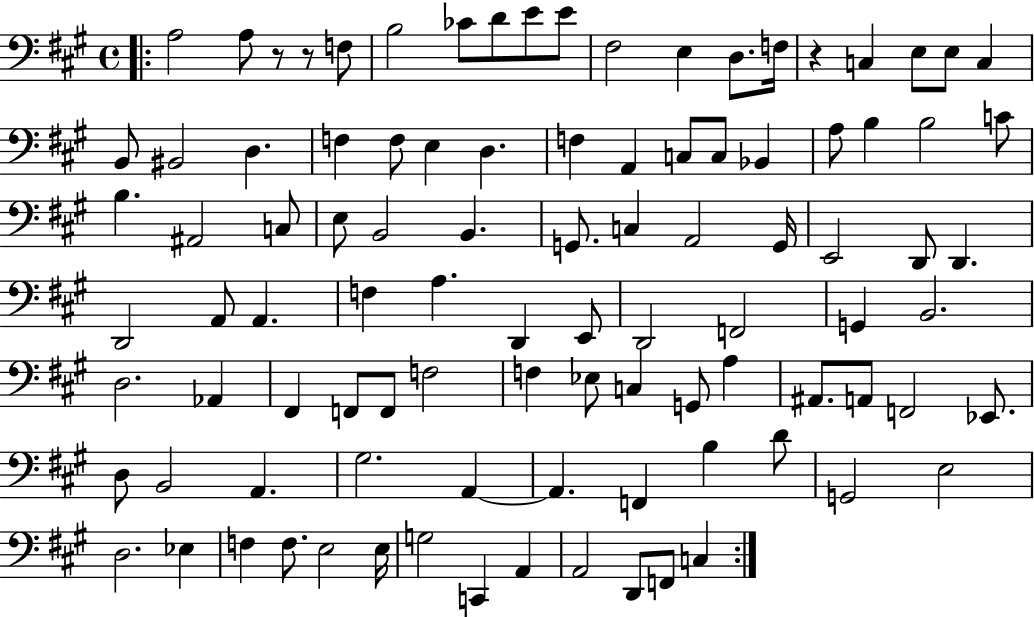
A3/h A3/e R/e R/e F3/e B3/h Cb4/e D4/e E4/e E4/e F#3/h E3/q D3/e. F3/s R/q C3/q E3/e E3/e C3/q B2/e B#2/h D3/q. F3/q F3/e E3/q D3/q. F3/q A2/q C3/e C3/e Bb2/q A3/e B3/q B3/h C4/e B3/q. A#2/h C3/e E3/e B2/h B2/q. G2/e. C3/q A2/h G2/s E2/h D2/e D2/q. D2/h A2/e A2/q. F3/q A3/q. D2/q E2/e D2/h F2/h G2/q B2/h. D3/h. Ab2/q F#2/q F2/e F2/e F3/h F3/q Eb3/e C3/q G2/e A3/q A#2/e. A2/e F2/h Eb2/e. D3/e B2/h A2/q. G#3/h. A2/q A2/q. F2/q B3/q D4/e G2/h E3/h D3/h. Eb3/q F3/q F3/e. E3/h E3/s G3/h C2/q A2/q A2/h D2/e F2/e C3/q